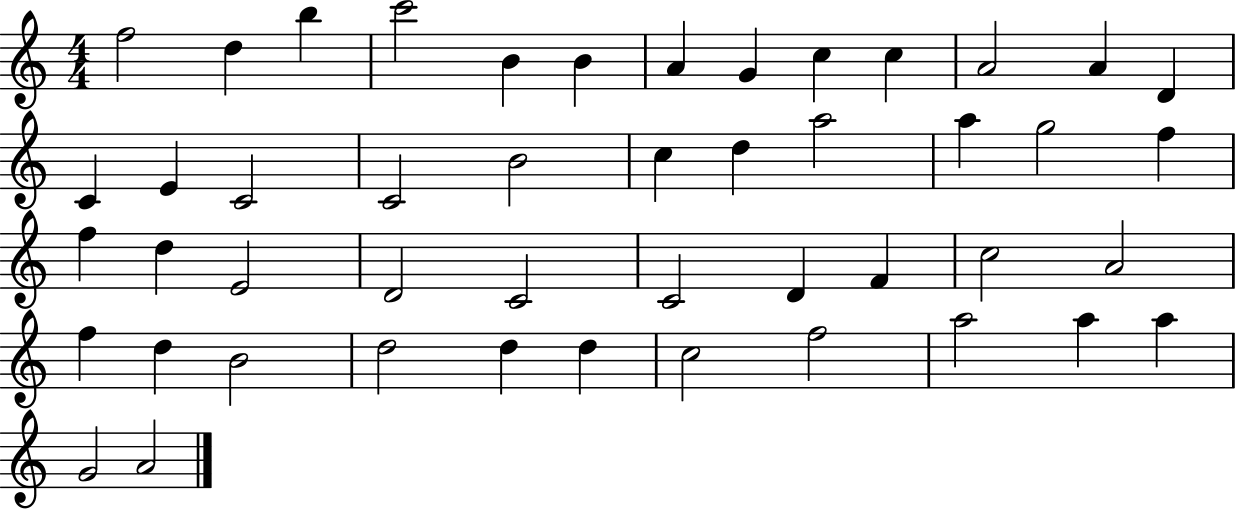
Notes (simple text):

F5/h D5/q B5/q C6/h B4/q B4/q A4/q G4/q C5/q C5/q A4/h A4/q D4/q C4/q E4/q C4/h C4/h B4/h C5/q D5/q A5/h A5/q G5/h F5/q F5/q D5/q E4/h D4/h C4/h C4/h D4/q F4/q C5/h A4/h F5/q D5/q B4/h D5/h D5/q D5/q C5/h F5/h A5/h A5/q A5/q G4/h A4/h